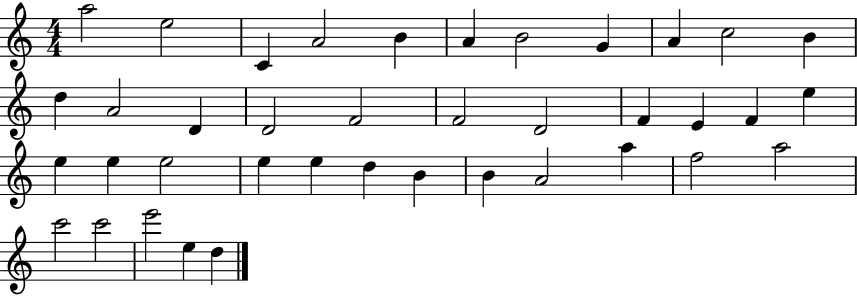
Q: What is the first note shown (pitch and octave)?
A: A5